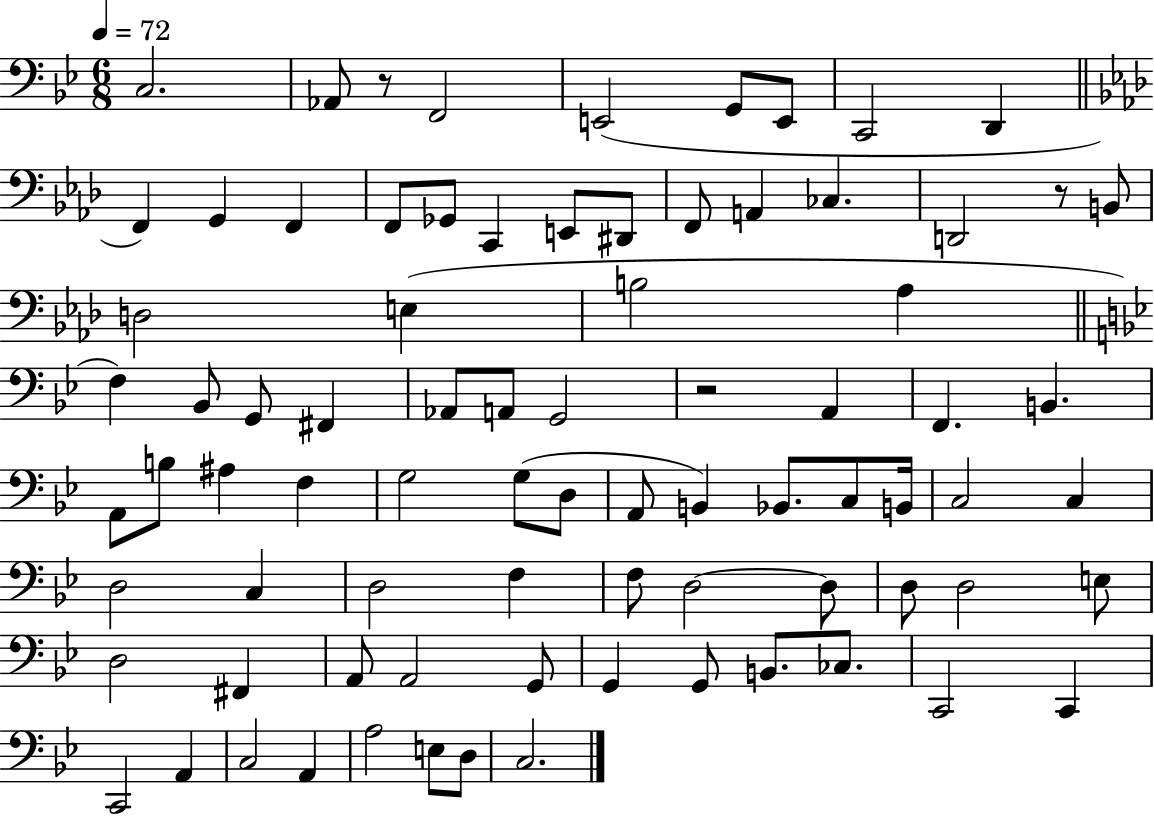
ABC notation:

X:1
T:
M:6/8
L:1/8
Q:1/4=72
K:Bb clef=bass
C,6 | _A,, z F,,4 | (=E,,4 G,, =E,, | C,,4 D,,2 ||
K:Ab clef=bass
F,,2) G,,2 F,,2 | F,, _G,, C,,2 =E,, ^D,, | F,, =A,,2 _C,3 | =D,,4 z =B,, |
=D,4 (=E,2 | =B,4 A,2 ||
K:Gm clef=bass
F,2) B,, G,, ^F,,2 | _A,, =A,, G,,4 | z4 A,,2 | F,,3 =B,,3 |
A,, =B, ^A,2 F,2 | G,4 (G, D, | A,, =B,,2) _B,,3/2 C, =B,,/2 | C,4 C,2 |
D,4 C,2 | D,4 F,2 | F, D,4- D, | D, D,4 =E, |
D,4 ^F,,2 | A,, A,,4 G,, | G,,2 G,, =B,,3/2 _C,3/2 | C,,4 C,,2 |
C,,4 A,,2 | C,4 A,,2 | A,4 =E, D, | C,6 |]